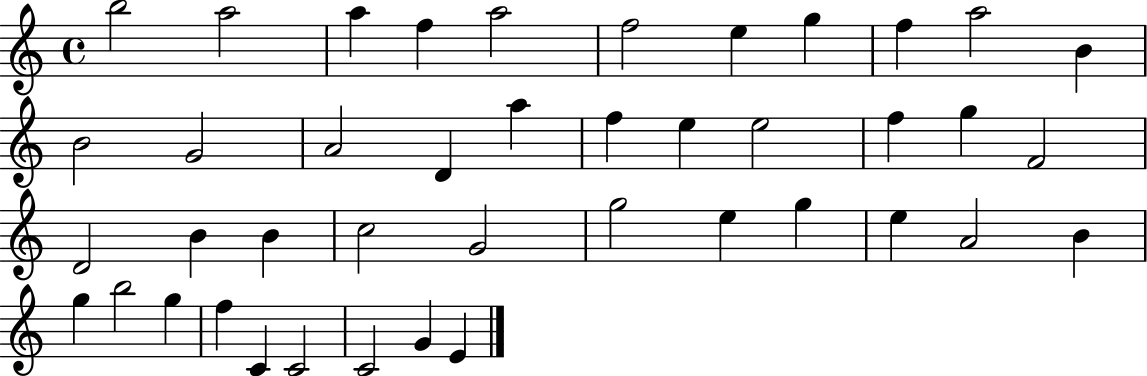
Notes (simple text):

B5/h A5/h A5/q F5/q A5/h F5/h E5/q G5/q F5/q A5/h B4/q B4/h G4/h A4/h D4/q A5/q F5/q E5/q E5/h F5/q G5/q F4/h D4/h B4/q B4/q C5/h G4/h G5/h E5/q G5/q E5/q A4/h B4/q G5/q B5/h G5/q F5/q C4/q C4/h C4/h G4/q E4/q